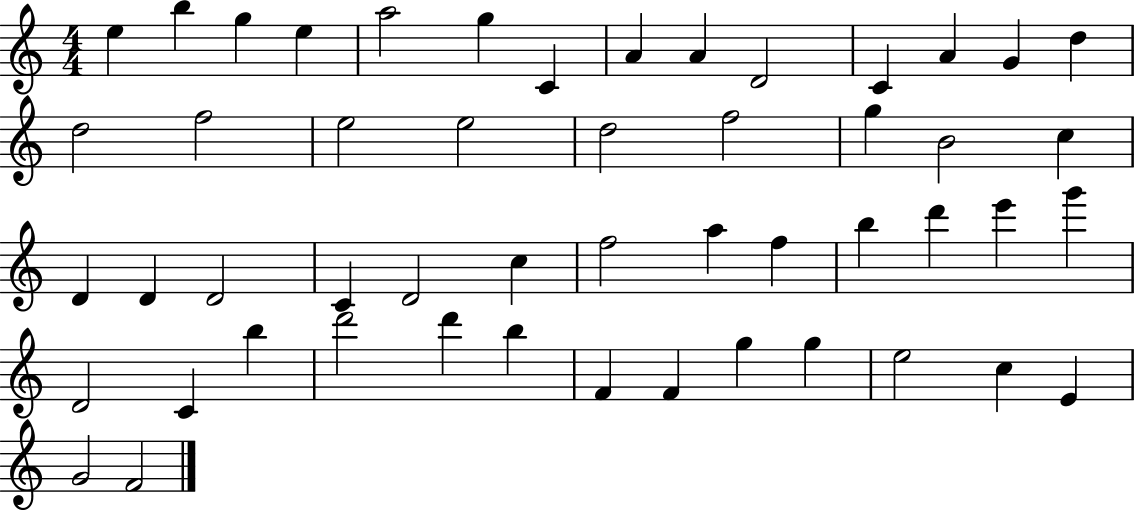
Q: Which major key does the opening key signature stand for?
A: C major